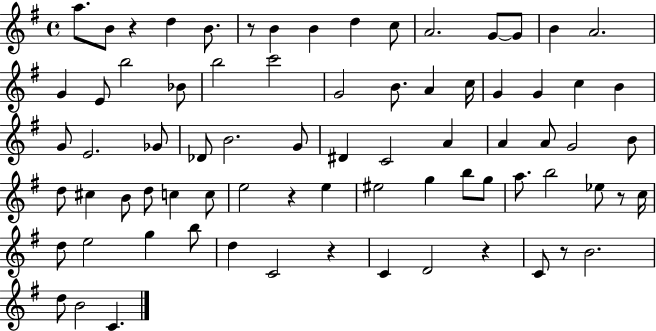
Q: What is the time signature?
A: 4/4